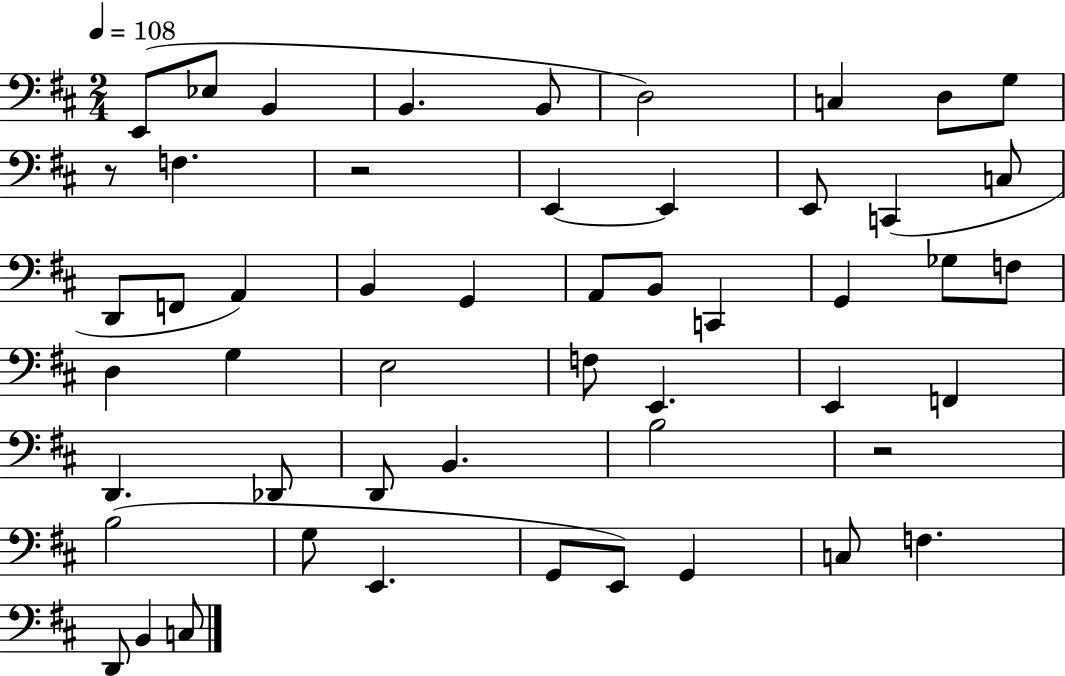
E2/e Eb3/e B2/q B2/q. B2/e D3/h C3/q D3/e G3/e R/e F3/q. R/h E2/q E2/q E2/e C2/q C3/e D2/e F2/e A2/q B2/q G2/q A2/e B2/e C2/q G2/q Gb3/e F3/e D3/q G3/q E3/h F3/e E2/q. E2/q F2/q D2/q. Db2/e D2/e B2/q. B3/h R/h B3/h G3/e E2/q. G2/e E2/e G2/q C3/e F3/q. D2/e B2/q C3/e